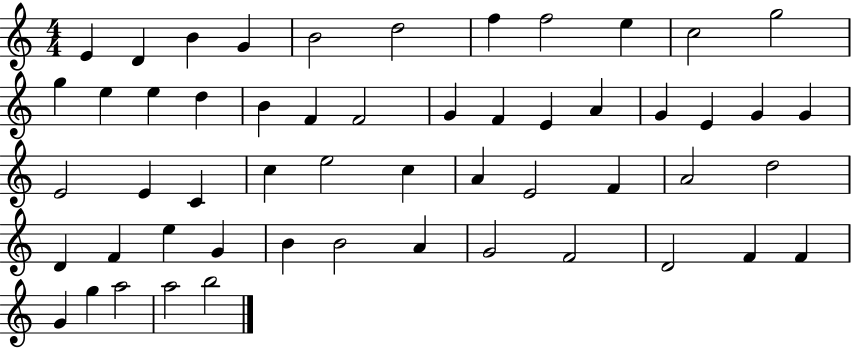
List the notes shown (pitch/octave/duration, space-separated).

E4/q D4/q B4/q G4/q B4/h D5/h F5/q F5/h E5/q C5/h G5/h G5/q E5/q E5/q D5/q B4/q F4/q F4/h G4/q F4/q E4/q A4/q G4/q E4/q G4/q G4/q E4/h E4/q C4/q C5/q E5/h C5/q A4/q E4/h F4/q A4/h D5/h D4/q F4/q E5/q G4/q B4/q B4/h A4/q G4/h F4/h D4/h F4/q F4/q G4/q G5/q A5/h A5/h B5/h